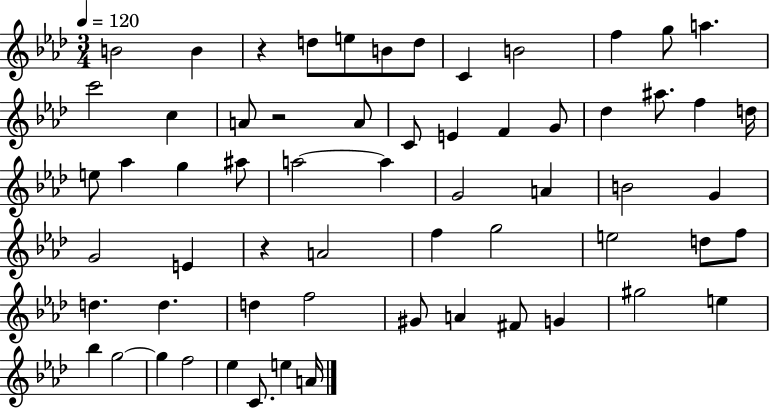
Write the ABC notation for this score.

X:1
T:
M:3/4
L:1/8
Q:1/4=120
K:Ab
=B4 =B2 | z2 =d =e =B =d | C2 =B4 | f2 g =a3 |
c'4 c2 | =A z4 =A | C =E2 F2 G | d2 ^a3/2 f2 =d/2 |
=e a2 g2 ^a | =a4- =a2 | G4 =A2 | =B4 G2 |
G4 =E2 | z2 =A4 | f2 g4 | =e4 =d f |
=d3 =d3 | =d2 f4 | ^G =A2 ^F =G2 | ^g4 =e2 |
b2 g4- | g2 f4 | e2 C3/2 =e2 =A/2 |]